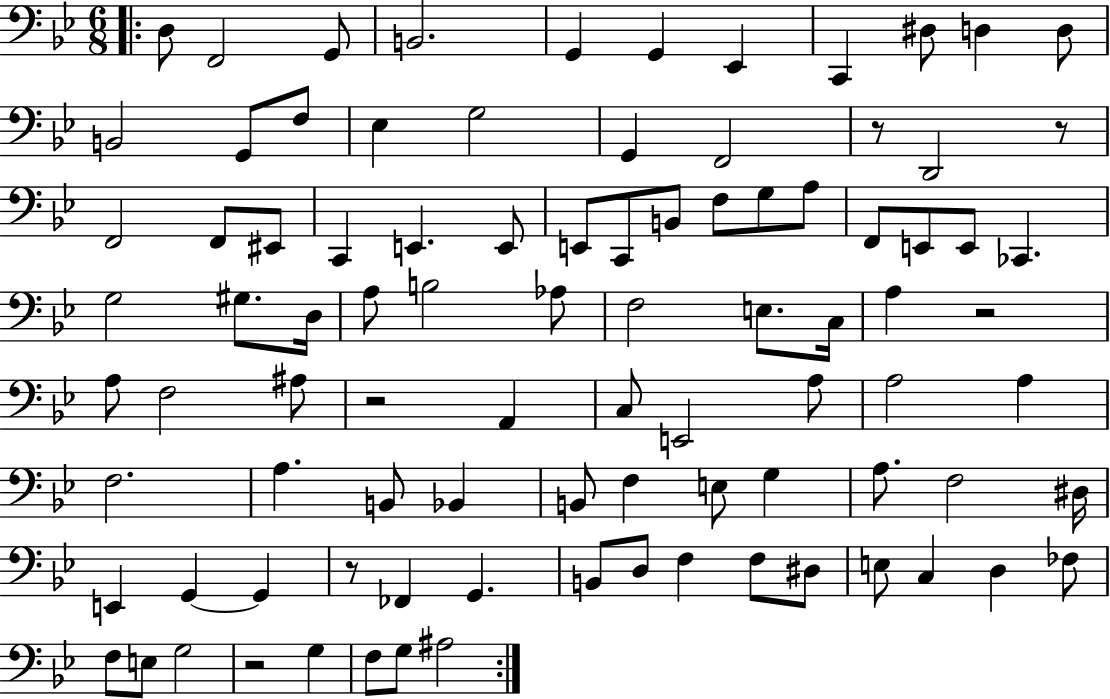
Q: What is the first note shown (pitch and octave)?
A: D3